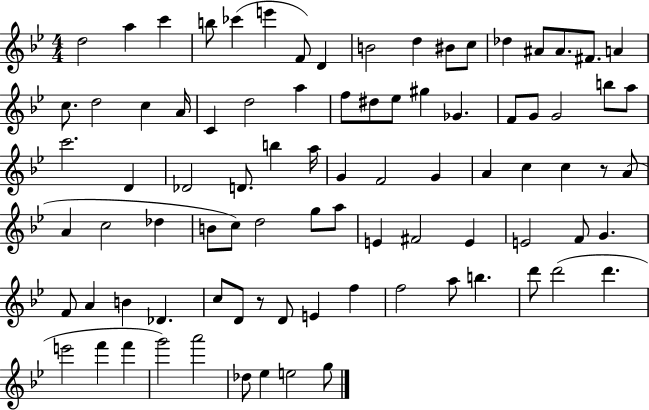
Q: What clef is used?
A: treble